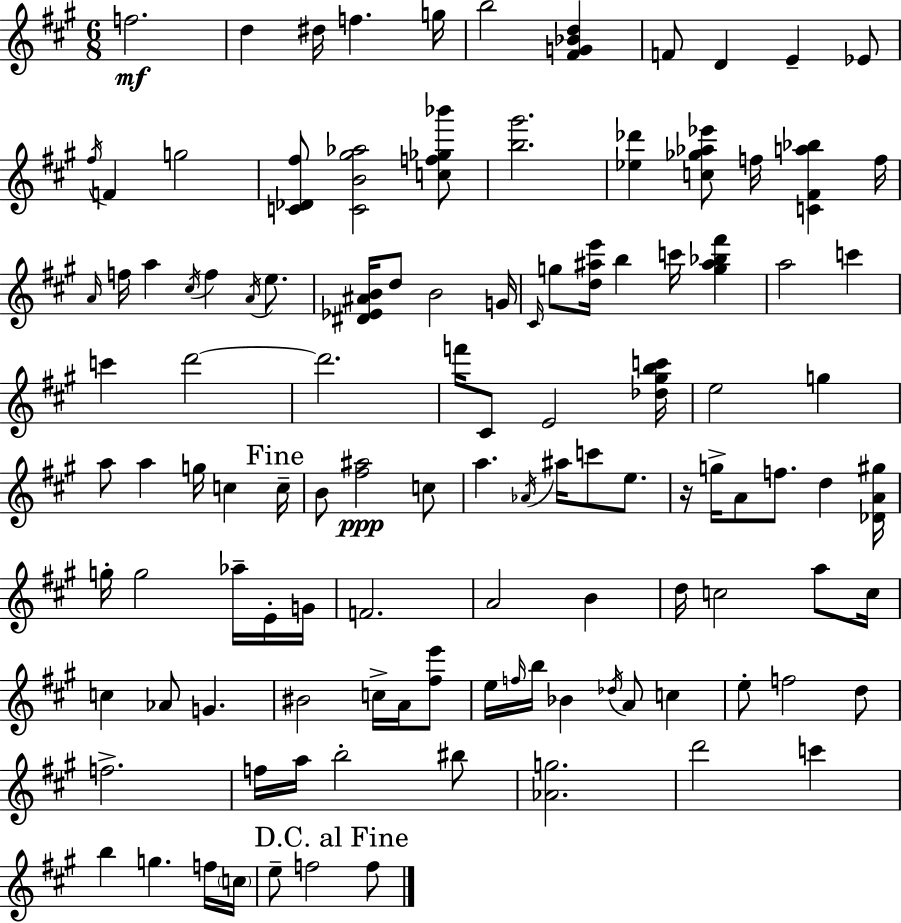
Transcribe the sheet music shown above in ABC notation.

X:1
T:
M:6/8
L:1/8
K:A
!mf!=f6 | d2 ^d/2 =f3 =g/2 | b4 [F=G_Bd]2 | =F D2 !tenuto!E2 _E |
{/f/2} =F2 =g4 | [=C_Df] [=CBg_a]4 [=c=f_g_b'] | [bg']6 | [_e_d']2 [=c_g_a_e'] =f/2 [=C^F=a_b]2 =f/2 |
{A/2} =f/2 a2 {/c/2} =f2 {/A/2} e3/2 | [^D_E^AB]/2 =d B4 =G/2 | {C/2} =g [d^ae']/2 b2 =c'/2 [=g^a_bf']2 | a4 =c'2 |
=c'2 d'4- | d'6 | =f'/2 C E4 [_dgb=c']/2 | e4 =g2 |
a a2 =g/2 =c2 !tenuto!=c/2 "^Fine"| B !ppp![f^a]4 =c | a3 {/_A/2} ^a/2 =c' e3/2 | z/2 !accent!=g/2 A =f3/2 d2 [_DA^g]/2 |
.=g/2 =g4 !tenuto!_a/2 .E/2 =G/2 | =F6 | A4 B2 | d/2 =c4 a =c/2 |
=c2 _A =G3 | ^B4 !accent!=c/2 A/2 [fe'] | e/2 {=f/2} b/2 _B2 {/_d/2} A =c2 | .e =f4 d |
!accent!=f6 | =f/2 a/2 .b4 ^b | [_A=g]6 | d'4 =c'2 |
b2 =g3 =f/2 =c/2 | !tenuto!e =f4 =f "^D.C. al Fine"|]